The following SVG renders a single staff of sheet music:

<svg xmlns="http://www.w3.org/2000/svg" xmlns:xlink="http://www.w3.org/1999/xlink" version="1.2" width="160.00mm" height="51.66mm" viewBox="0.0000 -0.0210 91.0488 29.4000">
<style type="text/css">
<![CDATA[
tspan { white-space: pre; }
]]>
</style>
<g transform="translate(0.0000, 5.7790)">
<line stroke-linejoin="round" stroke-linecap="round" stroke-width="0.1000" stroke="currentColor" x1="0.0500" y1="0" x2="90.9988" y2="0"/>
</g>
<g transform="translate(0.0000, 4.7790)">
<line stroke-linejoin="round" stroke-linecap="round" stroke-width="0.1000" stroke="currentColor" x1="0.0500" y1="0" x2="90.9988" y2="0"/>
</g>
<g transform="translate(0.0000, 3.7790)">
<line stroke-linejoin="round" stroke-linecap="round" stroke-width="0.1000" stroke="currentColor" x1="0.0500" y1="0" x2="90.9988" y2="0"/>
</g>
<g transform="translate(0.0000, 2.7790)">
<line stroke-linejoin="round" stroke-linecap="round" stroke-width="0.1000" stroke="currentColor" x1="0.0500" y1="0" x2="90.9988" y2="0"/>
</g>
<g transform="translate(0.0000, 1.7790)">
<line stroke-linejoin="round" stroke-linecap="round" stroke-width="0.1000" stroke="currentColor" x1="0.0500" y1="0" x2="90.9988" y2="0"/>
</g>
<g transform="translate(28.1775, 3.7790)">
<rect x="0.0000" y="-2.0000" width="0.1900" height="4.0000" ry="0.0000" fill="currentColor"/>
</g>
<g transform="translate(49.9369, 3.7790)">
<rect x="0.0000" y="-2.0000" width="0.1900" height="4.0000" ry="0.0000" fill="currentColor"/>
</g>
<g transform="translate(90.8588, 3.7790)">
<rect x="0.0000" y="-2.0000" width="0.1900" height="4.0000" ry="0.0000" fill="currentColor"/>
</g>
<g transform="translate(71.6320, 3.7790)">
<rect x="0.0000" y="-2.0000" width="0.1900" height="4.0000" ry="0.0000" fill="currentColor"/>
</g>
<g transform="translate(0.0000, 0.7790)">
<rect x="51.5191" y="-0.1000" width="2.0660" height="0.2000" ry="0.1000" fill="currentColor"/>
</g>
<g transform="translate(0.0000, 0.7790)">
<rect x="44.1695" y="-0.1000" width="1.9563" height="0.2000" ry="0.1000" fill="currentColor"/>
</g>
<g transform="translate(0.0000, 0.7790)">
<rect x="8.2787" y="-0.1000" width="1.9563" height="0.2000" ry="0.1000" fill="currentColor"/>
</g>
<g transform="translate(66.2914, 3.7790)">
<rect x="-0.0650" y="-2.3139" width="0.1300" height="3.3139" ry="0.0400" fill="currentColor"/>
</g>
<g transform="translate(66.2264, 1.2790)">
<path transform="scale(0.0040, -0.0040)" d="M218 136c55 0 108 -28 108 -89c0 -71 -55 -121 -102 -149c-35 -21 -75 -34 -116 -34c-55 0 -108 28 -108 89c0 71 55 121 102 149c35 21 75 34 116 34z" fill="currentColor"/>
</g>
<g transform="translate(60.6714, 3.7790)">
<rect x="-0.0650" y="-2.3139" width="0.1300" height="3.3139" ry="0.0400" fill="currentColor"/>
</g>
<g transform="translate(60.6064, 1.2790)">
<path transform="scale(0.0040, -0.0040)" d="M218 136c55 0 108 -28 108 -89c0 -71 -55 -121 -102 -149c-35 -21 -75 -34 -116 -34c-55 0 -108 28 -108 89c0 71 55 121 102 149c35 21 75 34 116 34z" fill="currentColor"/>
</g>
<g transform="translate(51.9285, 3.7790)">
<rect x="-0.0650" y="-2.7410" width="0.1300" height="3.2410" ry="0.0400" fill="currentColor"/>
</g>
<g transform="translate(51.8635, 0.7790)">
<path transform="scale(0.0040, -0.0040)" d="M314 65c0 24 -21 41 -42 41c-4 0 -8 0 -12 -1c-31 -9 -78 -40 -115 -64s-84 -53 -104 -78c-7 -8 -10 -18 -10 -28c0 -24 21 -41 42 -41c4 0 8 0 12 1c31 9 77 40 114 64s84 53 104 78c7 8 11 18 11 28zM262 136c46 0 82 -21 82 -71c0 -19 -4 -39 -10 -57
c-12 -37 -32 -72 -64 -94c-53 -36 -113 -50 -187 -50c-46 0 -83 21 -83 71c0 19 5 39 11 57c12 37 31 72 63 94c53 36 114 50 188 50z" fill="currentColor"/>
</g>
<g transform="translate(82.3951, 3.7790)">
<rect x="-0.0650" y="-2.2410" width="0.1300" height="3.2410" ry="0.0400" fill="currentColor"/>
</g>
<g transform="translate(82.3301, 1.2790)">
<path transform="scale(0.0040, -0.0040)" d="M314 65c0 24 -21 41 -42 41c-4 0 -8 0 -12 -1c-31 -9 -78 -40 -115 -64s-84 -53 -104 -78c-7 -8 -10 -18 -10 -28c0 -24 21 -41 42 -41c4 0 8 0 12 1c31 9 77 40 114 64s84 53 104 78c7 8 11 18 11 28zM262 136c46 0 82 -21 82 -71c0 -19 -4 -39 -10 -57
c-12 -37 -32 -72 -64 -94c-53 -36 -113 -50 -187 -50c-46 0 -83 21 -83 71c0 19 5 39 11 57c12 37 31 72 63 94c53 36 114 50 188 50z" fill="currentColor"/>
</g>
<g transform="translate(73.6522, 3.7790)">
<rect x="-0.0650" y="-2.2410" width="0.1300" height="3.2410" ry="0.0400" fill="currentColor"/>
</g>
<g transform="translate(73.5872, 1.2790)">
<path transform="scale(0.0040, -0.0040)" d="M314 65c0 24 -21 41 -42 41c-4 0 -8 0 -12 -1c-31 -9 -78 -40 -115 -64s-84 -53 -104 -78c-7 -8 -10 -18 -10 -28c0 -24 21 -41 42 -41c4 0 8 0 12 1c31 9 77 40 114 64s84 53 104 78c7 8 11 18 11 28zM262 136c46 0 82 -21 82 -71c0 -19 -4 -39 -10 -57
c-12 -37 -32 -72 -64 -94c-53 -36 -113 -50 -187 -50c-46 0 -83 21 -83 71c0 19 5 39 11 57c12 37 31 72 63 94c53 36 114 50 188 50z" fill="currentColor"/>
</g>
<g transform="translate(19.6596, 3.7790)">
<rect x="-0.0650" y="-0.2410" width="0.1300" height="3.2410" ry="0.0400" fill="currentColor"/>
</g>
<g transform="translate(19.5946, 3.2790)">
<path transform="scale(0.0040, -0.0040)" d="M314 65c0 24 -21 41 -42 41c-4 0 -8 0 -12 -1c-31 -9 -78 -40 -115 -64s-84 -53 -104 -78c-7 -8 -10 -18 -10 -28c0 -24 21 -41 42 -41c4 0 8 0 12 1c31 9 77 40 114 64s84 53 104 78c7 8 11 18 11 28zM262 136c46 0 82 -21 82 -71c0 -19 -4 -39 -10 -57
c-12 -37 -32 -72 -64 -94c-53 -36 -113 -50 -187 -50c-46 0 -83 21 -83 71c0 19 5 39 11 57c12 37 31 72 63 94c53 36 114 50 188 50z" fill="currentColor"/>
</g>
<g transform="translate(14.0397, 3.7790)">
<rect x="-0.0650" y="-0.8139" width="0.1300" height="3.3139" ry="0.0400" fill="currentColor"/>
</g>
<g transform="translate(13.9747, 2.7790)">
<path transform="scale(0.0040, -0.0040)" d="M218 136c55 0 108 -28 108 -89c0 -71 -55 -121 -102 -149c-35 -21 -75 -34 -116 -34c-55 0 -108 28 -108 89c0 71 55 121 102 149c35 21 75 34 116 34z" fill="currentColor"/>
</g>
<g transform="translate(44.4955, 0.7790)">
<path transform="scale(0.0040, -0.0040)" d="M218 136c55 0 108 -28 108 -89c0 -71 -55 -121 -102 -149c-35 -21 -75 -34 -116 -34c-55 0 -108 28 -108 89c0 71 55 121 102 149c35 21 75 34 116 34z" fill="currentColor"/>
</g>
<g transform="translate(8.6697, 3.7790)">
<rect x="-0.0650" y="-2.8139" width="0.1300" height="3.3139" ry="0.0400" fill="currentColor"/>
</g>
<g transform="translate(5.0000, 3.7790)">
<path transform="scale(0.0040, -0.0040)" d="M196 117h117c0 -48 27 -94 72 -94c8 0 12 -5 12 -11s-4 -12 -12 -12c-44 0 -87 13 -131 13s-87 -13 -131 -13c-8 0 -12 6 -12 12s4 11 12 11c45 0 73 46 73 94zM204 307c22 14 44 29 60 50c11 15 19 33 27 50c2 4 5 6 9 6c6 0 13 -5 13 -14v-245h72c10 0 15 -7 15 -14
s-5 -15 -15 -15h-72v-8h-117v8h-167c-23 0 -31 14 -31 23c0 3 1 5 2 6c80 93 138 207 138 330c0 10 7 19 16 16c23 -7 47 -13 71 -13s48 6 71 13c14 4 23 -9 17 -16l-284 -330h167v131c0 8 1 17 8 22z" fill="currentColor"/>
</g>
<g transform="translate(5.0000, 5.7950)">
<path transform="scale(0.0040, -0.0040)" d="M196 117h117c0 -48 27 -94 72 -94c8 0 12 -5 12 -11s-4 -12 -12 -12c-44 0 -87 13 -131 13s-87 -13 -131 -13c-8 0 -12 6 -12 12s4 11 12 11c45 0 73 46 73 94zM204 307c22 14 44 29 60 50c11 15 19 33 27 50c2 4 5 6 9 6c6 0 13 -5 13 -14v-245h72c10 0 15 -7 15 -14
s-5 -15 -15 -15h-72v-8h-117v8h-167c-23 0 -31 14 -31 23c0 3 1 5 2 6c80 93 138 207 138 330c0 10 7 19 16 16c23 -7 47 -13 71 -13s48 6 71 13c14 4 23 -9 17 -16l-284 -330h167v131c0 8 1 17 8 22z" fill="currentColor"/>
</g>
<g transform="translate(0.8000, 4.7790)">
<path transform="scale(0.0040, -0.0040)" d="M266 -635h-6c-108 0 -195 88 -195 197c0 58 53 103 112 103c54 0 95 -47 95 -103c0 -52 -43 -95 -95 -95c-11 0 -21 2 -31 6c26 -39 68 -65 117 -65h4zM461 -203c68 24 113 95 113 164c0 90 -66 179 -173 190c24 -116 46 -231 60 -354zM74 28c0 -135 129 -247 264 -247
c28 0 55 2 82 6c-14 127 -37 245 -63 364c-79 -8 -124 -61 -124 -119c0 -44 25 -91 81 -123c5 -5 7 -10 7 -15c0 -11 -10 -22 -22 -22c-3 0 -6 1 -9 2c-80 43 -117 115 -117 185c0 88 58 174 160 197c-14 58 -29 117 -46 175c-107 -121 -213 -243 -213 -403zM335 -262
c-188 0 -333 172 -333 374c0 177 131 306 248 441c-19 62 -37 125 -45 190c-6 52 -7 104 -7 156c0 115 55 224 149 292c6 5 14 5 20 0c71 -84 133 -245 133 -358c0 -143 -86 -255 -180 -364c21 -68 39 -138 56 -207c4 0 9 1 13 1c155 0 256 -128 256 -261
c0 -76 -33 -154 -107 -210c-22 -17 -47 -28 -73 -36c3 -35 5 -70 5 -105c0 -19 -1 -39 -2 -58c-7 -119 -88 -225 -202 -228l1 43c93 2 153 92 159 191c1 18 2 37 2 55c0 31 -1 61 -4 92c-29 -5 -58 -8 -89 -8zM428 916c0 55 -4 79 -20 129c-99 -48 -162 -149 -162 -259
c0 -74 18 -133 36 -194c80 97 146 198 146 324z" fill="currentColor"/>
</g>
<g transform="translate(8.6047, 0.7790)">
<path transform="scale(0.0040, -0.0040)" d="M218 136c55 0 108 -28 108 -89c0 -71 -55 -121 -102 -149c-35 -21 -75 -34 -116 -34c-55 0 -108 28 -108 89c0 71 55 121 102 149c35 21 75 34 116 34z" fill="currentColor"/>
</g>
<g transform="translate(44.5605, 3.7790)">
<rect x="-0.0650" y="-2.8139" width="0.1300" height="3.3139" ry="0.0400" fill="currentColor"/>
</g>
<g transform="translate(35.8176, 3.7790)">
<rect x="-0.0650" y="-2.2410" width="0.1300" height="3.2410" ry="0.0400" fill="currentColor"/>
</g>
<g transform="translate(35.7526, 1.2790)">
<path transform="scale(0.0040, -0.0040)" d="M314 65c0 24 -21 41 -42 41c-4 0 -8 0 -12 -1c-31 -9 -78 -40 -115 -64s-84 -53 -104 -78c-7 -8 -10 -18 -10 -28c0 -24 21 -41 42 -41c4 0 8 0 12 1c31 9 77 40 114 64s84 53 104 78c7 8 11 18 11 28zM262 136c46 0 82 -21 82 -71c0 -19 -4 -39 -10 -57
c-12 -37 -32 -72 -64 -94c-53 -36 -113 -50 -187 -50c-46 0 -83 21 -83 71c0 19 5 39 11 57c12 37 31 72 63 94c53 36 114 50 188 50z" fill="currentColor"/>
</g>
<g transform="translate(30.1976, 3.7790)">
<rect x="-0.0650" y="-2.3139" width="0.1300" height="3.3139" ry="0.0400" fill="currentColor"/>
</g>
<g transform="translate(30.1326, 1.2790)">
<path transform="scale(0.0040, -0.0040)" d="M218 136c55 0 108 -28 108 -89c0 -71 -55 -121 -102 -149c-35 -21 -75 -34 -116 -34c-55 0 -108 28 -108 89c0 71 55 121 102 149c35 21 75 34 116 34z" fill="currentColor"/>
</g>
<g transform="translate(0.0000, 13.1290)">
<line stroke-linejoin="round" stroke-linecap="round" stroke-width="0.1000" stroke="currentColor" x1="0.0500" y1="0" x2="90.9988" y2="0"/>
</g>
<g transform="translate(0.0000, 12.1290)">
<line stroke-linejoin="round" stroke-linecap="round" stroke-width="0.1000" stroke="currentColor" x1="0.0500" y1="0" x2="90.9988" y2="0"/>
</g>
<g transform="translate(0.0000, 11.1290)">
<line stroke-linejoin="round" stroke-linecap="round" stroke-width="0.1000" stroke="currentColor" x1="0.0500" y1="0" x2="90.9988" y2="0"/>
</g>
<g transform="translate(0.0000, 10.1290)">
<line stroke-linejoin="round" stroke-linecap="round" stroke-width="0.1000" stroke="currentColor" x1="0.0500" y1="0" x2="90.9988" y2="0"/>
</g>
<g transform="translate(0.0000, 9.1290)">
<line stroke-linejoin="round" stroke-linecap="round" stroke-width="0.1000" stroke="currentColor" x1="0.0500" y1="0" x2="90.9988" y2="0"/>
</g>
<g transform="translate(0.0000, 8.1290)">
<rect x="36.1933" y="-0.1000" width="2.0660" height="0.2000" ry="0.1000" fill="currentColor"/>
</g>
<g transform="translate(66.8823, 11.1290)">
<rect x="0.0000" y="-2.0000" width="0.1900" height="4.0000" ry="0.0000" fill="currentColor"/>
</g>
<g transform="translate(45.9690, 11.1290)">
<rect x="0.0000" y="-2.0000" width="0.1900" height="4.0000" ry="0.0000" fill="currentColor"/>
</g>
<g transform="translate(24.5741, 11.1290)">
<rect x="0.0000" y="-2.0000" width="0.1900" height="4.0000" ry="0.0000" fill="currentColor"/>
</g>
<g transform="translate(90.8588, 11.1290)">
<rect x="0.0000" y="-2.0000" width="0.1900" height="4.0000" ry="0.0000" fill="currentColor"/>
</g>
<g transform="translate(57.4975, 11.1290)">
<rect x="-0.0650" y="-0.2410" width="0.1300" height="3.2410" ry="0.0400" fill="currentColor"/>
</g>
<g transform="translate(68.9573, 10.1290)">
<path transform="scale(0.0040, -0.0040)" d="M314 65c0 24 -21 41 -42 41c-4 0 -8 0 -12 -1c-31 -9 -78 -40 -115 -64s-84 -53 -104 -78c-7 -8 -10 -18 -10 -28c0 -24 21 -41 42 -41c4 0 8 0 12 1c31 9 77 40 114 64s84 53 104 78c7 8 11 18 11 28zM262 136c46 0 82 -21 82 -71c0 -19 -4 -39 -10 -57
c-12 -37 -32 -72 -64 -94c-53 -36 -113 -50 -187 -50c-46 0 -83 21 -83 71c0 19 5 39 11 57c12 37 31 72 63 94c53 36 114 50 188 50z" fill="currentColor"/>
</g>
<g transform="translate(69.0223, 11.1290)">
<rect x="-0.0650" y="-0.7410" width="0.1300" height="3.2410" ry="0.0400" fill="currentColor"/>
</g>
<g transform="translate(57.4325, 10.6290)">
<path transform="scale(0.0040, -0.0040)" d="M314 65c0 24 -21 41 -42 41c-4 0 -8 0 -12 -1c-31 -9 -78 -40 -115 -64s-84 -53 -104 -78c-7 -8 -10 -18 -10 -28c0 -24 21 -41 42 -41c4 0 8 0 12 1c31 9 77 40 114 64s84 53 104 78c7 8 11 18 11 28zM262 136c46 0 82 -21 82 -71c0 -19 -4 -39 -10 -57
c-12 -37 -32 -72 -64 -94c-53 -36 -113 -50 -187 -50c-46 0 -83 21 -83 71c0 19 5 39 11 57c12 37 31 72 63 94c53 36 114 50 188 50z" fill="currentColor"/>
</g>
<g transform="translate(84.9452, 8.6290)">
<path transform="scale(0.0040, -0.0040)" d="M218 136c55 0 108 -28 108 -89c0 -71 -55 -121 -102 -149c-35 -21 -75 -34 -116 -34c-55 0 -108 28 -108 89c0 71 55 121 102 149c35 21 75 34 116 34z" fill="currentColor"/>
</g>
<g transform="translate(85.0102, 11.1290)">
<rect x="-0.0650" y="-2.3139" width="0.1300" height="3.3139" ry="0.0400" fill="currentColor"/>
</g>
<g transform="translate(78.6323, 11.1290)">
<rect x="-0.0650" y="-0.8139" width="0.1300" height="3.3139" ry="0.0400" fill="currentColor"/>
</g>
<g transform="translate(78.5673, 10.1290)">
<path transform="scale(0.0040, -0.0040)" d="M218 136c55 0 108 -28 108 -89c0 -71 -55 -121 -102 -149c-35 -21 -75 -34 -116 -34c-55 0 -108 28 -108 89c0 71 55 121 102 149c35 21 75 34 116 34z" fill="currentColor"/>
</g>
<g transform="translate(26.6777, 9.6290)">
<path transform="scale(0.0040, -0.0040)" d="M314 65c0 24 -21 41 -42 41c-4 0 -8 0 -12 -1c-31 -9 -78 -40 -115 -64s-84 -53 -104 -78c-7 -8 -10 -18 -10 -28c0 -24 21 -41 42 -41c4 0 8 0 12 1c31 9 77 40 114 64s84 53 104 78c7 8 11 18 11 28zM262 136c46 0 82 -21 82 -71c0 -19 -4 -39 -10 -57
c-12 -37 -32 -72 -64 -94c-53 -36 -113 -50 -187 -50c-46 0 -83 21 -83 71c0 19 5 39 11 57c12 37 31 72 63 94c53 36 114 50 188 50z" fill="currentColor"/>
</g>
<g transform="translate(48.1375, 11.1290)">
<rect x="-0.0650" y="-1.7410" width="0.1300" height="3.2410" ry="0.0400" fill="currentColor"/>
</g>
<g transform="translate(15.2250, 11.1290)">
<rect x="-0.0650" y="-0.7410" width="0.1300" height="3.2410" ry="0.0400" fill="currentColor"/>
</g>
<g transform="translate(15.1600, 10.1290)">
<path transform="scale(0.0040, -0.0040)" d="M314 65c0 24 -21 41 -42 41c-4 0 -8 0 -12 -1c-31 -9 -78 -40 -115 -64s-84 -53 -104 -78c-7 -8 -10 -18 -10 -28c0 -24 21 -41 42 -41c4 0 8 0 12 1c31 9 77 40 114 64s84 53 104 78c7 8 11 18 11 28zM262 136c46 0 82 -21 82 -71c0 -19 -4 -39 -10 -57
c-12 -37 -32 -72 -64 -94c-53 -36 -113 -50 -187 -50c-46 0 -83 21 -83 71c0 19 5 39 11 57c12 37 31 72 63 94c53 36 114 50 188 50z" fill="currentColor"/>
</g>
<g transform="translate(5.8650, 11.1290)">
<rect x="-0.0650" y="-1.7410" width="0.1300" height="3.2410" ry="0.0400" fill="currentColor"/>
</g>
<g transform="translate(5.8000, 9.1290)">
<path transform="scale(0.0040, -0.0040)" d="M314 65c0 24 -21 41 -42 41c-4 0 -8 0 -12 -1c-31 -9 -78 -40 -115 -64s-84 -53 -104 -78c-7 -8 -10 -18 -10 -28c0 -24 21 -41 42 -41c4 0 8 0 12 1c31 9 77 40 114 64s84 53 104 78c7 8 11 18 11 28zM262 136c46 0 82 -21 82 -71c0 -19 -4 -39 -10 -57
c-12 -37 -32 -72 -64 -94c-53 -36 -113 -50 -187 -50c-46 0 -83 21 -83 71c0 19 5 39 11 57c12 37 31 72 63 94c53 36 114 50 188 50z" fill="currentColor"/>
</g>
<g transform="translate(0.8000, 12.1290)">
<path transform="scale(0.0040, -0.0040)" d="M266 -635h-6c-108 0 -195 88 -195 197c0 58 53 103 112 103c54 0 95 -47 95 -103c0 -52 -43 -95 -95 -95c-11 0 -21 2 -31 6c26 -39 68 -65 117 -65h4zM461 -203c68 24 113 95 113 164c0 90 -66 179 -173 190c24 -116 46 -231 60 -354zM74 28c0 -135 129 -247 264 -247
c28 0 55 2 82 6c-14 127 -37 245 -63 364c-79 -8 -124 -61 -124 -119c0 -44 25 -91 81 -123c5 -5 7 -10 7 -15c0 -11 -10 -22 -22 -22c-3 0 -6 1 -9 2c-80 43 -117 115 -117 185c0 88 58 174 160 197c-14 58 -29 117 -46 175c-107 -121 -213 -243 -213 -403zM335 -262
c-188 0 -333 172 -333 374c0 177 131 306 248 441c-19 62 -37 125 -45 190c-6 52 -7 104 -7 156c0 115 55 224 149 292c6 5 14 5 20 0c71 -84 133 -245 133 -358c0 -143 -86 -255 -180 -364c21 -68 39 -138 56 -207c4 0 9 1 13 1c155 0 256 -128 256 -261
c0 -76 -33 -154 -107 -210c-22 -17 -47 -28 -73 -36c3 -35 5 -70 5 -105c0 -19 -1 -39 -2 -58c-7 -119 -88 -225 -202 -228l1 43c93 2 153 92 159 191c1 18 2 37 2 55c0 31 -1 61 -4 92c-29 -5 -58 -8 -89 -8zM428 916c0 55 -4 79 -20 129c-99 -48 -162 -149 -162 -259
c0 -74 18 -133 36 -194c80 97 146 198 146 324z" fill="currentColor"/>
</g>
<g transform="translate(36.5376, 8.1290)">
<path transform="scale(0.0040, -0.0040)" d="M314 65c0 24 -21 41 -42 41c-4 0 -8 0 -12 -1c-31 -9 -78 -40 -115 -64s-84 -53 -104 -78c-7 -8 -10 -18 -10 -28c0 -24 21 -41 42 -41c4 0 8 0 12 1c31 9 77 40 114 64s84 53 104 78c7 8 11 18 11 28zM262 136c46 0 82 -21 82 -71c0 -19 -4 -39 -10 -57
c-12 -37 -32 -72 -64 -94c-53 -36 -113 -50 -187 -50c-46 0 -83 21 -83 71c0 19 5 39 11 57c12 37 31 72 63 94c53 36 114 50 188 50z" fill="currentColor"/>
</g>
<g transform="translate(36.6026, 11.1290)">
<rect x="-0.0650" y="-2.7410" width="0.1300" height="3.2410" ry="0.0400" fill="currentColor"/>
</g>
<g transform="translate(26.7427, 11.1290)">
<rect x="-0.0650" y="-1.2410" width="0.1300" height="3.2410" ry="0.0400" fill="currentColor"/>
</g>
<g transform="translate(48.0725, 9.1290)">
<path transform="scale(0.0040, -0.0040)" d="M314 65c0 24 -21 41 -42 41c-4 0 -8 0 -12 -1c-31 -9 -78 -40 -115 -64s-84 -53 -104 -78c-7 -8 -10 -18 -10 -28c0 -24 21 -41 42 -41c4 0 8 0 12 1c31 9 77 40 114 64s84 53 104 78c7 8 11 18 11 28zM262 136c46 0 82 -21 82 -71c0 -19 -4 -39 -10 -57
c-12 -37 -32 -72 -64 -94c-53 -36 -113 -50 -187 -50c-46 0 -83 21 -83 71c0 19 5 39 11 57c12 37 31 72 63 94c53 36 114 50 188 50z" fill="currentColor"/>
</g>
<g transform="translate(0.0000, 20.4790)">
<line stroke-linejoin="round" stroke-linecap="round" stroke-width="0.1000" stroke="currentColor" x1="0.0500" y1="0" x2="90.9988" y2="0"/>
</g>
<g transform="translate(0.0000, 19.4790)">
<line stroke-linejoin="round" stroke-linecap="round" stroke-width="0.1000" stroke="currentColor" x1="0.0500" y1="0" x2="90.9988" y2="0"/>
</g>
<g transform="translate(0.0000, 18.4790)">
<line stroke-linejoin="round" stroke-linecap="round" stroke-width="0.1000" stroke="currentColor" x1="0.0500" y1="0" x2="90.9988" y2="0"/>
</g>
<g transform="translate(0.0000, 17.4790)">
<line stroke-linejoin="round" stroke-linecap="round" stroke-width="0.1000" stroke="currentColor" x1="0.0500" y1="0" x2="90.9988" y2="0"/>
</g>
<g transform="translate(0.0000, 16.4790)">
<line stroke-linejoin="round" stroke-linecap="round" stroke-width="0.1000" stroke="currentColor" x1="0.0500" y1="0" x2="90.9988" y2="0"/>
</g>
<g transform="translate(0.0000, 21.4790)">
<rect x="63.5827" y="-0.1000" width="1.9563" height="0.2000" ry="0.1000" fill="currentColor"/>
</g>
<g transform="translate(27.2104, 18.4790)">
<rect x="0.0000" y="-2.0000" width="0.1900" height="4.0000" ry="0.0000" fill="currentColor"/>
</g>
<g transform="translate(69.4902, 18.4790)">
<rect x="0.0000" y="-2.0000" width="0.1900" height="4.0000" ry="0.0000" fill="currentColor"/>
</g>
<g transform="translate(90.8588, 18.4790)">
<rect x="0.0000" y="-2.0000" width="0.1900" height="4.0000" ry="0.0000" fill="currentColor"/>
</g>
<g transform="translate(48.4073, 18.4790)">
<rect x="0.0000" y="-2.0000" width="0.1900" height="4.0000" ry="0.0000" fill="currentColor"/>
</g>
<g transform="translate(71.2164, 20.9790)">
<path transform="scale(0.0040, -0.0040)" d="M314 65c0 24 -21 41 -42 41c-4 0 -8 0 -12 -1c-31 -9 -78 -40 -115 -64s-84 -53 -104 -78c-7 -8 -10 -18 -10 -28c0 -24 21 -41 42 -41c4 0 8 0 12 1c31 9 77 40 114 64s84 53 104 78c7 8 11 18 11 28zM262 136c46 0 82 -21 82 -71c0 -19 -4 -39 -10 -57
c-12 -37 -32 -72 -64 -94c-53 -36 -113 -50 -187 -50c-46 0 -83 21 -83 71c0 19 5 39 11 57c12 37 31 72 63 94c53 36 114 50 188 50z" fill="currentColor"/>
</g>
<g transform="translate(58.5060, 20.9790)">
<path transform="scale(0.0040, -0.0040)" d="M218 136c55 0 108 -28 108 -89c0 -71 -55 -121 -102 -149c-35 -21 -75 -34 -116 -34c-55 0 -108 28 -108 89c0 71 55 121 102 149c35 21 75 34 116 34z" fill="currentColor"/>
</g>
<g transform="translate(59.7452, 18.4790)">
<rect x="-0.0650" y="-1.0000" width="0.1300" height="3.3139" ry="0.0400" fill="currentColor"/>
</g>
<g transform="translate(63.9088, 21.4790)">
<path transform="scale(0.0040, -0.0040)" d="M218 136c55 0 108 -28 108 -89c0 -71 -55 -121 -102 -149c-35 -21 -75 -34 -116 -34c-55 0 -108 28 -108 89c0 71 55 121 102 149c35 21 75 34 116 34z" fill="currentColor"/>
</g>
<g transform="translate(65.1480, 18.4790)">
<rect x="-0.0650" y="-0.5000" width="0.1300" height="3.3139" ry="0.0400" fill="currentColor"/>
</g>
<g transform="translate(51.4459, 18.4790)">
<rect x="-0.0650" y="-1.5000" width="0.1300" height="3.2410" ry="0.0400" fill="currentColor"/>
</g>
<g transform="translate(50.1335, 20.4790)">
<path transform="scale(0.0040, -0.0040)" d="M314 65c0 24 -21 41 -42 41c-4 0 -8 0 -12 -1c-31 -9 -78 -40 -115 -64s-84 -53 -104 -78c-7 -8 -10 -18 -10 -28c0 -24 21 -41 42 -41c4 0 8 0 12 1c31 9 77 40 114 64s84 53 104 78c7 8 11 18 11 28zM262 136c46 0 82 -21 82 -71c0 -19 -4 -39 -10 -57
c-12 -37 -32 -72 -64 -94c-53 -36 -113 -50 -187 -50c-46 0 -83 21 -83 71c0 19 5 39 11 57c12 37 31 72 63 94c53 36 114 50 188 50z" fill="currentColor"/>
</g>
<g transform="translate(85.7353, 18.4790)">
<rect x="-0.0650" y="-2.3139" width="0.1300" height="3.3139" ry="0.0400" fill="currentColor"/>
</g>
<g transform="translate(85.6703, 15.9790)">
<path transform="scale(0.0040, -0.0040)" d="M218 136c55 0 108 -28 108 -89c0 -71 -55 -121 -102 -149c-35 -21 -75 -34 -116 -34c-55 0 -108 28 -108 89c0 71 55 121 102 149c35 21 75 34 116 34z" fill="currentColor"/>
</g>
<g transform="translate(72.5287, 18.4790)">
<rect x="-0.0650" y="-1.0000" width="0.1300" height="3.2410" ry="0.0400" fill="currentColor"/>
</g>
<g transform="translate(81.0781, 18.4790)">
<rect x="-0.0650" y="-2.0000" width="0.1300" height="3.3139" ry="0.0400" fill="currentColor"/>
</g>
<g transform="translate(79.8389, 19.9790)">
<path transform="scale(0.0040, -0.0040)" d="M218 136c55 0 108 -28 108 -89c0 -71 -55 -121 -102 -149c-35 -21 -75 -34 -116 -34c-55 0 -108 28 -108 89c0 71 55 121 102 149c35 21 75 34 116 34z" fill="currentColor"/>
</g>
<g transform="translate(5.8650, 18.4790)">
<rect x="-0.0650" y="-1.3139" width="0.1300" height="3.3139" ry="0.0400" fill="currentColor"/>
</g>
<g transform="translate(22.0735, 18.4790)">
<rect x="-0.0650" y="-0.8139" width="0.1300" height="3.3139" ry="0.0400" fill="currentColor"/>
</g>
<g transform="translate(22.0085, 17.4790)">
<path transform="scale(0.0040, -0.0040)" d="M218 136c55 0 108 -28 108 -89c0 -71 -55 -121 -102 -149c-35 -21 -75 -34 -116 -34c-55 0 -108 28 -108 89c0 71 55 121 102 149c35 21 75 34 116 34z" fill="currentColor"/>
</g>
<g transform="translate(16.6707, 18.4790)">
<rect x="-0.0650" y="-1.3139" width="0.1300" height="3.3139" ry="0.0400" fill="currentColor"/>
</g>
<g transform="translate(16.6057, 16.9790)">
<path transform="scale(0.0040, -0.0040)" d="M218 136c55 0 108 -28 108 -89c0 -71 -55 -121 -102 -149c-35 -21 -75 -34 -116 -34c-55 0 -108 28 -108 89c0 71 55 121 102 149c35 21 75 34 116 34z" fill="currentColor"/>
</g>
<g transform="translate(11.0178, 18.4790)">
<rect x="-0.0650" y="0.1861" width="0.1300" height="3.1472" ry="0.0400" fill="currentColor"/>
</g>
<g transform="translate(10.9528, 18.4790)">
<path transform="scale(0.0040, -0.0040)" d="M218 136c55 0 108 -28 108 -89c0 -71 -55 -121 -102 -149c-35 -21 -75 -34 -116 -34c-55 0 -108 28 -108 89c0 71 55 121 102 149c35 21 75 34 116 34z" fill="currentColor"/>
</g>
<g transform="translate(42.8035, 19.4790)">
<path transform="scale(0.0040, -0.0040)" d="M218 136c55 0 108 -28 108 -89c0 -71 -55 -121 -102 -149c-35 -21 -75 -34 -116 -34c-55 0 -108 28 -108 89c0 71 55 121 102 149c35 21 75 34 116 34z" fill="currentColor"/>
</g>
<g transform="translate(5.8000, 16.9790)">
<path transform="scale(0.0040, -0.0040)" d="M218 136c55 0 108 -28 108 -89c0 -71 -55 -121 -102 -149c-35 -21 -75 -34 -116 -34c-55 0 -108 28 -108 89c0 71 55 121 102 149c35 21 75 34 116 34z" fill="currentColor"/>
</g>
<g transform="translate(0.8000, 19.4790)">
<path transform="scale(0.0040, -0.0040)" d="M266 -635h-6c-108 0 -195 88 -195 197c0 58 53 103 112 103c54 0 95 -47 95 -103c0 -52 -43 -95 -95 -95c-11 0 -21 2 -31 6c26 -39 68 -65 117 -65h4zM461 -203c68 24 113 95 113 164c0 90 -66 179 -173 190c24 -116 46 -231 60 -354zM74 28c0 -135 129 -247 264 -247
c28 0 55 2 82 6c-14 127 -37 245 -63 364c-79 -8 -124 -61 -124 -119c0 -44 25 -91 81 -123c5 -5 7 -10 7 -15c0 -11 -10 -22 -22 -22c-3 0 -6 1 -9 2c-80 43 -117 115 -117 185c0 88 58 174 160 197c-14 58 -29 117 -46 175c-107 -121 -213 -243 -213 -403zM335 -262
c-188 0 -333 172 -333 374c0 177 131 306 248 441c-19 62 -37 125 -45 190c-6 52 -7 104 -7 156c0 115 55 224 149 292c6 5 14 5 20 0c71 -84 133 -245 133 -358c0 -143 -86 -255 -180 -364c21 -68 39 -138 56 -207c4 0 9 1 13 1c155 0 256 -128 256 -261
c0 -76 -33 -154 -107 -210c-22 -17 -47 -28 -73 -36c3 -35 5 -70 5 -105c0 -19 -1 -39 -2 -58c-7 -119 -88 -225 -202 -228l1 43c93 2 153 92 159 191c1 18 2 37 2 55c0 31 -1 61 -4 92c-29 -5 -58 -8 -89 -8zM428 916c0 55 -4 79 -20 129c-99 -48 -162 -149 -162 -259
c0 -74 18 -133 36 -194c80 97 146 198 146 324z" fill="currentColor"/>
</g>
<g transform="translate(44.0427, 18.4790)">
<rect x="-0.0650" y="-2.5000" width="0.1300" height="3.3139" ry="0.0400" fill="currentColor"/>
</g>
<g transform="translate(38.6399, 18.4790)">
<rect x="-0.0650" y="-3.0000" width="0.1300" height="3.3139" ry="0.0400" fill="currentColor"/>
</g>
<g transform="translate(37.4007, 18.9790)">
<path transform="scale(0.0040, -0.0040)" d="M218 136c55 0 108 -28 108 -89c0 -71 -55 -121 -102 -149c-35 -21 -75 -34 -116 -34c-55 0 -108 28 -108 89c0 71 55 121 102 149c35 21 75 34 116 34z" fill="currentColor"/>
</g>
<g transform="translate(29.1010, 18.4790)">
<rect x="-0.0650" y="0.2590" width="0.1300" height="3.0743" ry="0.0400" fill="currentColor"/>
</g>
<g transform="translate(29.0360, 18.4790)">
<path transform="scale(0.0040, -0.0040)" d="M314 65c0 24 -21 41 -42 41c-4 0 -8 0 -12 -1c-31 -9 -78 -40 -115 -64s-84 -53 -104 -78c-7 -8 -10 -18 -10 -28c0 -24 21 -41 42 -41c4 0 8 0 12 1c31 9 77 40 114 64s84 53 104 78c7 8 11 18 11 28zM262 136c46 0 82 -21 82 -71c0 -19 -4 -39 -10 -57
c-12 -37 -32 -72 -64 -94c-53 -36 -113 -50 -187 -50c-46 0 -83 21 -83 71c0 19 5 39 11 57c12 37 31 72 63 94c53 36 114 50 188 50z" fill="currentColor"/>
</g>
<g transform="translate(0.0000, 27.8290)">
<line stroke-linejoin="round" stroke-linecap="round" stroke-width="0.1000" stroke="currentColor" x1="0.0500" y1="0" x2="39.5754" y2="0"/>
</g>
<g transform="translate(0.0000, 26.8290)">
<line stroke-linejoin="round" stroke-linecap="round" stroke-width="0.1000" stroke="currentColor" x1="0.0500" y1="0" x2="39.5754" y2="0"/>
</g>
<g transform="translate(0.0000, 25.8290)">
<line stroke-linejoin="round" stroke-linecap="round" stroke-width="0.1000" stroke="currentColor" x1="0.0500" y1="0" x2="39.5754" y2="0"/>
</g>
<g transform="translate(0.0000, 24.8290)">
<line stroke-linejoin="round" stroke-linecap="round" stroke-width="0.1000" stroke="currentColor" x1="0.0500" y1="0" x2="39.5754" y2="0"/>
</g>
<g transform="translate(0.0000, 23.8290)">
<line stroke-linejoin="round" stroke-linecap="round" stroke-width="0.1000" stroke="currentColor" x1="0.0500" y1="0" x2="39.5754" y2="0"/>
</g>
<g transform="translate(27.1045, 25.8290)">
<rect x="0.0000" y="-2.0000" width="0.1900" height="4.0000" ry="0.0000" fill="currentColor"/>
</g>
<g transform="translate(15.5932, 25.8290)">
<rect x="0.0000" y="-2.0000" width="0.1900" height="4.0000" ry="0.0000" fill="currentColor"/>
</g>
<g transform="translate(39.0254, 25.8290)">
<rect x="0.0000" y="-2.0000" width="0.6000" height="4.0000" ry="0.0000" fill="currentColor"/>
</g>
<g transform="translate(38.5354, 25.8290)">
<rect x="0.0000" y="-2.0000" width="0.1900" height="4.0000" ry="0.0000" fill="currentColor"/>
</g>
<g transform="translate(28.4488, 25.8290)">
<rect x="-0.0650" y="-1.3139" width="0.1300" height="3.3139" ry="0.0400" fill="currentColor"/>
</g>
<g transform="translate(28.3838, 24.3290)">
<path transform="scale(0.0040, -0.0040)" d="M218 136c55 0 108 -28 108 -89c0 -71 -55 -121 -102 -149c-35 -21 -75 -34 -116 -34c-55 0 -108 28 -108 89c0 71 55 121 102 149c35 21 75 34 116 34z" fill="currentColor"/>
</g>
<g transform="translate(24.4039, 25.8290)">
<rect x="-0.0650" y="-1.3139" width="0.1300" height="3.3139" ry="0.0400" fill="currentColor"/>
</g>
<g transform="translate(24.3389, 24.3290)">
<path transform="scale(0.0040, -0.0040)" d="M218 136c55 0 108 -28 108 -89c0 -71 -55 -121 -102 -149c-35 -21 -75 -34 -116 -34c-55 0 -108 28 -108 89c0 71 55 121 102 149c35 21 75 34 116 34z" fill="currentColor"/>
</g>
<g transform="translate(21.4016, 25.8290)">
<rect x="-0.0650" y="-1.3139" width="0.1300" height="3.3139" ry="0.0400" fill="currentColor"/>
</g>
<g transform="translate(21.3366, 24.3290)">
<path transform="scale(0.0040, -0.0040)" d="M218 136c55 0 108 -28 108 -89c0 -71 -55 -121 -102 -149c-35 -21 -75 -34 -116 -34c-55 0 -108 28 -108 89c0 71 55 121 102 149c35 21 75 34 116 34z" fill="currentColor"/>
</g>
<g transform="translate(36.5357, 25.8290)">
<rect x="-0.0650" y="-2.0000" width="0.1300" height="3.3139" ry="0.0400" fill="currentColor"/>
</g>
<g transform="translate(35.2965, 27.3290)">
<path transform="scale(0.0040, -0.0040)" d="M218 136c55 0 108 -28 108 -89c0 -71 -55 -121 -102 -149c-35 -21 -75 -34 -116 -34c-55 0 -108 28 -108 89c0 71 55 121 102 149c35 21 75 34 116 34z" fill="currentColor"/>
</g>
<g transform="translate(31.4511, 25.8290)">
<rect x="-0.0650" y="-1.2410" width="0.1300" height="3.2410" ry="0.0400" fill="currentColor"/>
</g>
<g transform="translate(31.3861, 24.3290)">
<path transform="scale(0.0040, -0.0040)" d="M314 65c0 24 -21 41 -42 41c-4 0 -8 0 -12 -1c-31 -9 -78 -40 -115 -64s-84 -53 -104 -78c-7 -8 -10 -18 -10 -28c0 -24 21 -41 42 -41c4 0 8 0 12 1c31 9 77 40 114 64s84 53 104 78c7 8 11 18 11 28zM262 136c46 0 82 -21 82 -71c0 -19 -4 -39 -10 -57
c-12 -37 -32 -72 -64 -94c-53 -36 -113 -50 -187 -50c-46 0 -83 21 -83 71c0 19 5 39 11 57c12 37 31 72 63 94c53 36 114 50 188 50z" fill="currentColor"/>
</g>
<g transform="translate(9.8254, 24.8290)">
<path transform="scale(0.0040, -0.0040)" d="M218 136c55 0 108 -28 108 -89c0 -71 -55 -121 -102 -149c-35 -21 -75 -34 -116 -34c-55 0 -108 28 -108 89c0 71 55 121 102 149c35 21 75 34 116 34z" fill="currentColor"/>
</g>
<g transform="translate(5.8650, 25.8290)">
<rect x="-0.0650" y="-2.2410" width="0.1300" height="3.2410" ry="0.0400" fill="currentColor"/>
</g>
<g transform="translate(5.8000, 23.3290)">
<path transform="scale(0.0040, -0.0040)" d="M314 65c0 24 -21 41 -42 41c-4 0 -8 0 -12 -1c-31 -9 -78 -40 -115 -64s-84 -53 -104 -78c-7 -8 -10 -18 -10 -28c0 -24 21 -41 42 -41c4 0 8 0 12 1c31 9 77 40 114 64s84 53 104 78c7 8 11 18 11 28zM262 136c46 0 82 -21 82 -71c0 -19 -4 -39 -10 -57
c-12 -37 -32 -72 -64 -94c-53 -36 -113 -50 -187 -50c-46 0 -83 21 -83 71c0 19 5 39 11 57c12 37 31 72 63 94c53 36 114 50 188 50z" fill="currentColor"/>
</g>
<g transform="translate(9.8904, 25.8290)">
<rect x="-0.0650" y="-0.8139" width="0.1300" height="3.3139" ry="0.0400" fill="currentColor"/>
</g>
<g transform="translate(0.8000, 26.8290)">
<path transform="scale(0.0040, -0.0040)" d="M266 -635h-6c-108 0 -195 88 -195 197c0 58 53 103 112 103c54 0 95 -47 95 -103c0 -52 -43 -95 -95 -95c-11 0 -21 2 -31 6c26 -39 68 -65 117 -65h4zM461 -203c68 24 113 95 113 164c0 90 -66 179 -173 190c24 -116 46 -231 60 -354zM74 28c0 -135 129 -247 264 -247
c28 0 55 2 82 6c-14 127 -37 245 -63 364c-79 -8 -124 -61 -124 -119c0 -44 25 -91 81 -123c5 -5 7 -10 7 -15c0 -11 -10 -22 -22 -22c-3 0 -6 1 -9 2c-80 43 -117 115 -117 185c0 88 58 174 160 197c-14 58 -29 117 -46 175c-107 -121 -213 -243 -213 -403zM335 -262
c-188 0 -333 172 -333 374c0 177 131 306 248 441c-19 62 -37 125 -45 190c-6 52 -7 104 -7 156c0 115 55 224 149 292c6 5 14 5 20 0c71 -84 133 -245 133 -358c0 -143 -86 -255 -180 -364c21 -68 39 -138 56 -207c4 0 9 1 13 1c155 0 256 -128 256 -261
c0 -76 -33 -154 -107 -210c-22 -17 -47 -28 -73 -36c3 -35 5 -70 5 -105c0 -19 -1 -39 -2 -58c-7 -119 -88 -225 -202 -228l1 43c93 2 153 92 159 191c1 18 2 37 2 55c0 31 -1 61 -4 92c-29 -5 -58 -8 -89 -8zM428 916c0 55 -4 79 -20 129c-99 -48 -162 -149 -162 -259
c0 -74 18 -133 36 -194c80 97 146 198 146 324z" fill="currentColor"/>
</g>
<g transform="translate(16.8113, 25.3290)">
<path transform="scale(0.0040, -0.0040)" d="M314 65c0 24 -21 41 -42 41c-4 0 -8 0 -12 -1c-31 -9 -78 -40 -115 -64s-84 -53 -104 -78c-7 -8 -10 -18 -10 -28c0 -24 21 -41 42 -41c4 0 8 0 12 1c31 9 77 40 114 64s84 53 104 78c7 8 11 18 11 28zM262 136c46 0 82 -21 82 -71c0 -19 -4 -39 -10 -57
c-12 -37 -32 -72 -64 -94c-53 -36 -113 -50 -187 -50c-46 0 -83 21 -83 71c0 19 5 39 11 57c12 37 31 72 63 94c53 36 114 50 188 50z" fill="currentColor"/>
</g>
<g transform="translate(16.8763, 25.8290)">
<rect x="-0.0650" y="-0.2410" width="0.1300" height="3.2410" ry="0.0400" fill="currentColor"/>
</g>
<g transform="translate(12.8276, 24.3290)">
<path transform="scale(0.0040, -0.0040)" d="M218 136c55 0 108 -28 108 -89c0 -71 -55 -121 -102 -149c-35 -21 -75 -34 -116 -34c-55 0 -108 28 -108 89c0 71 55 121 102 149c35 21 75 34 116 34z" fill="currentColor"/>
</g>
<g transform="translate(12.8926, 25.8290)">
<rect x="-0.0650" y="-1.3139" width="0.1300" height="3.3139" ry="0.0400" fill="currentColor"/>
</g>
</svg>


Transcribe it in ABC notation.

X:1
T:
M:4/4
L:1/8
K:C
a2 d2 c4 | g2 g4 a2 | a4 g2 g2 | g4 g4 |
f4 d4 | e4 a4 | f4 c4 | d4 d2 g2 |
e2 B2 e2 d2 | B4 A2 G2 | E4 D2 C2 | D4 F2 g2 |
g4 d2 e2 | c4 e2 e2 | e2 e4 F2 |]